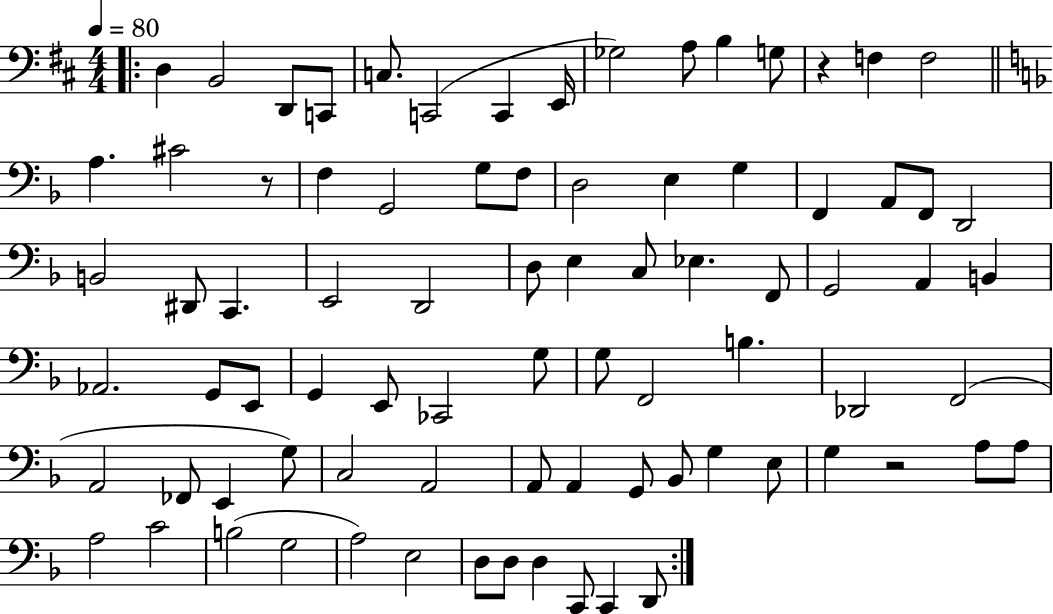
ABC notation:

X:1
T:
M:4/4
L:1/8
Q:1/4=80
K:D clef=bass
|: D,2 B,,4 D,, =C,, | =C,3/2 (=C,,4 =C,,2 E,,/2 | _G,4) A, B,2 =G, | z2 =F,2 =F,4 ||
K:F clef=bass
A,3 ^C4 z | F,2 G,,4 G, F, | D,4 E,2 G,2 | F,,2 A,, F,, D,,4 |
=B,,4 ^D,, C,,3 | E,,4 D,,4 | D, E,2 C, _E,3 F,, | G,,4 A,,2 =B,,2 |
_A,,6 G,, E,, | G,,2 E,, _C,,4 G, | G, F,,4 =B,3 | _D,,4 (F,,4 |
A,,4 _F,, E,,2 G,) | C,4 A,,4 | A,, A,,2 G,, B,, G,2 E, | G,2 z4 A, A, |
A,4 C4 | (=B,4 G,4 | A,4) E,4 | D, D, D,2 C,, C,,2 D,, :|